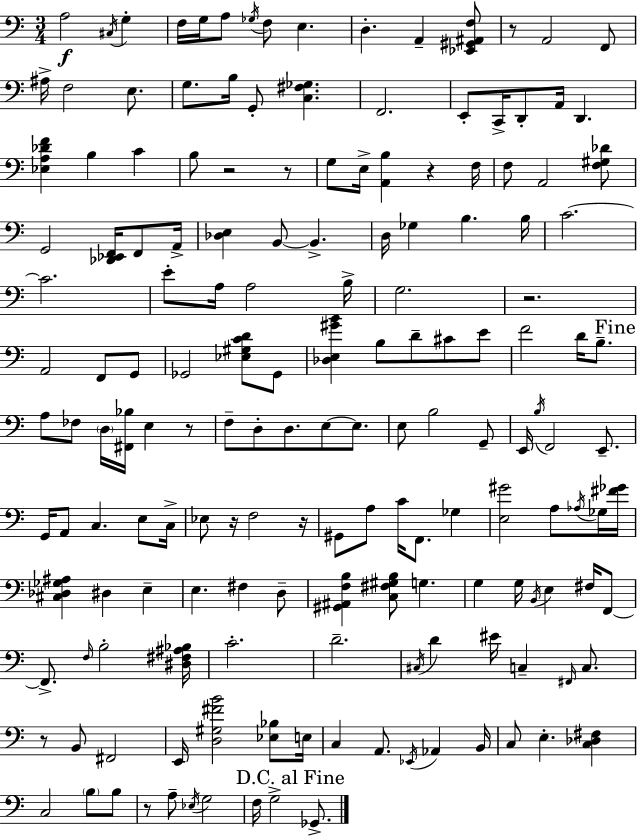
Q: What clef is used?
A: bass